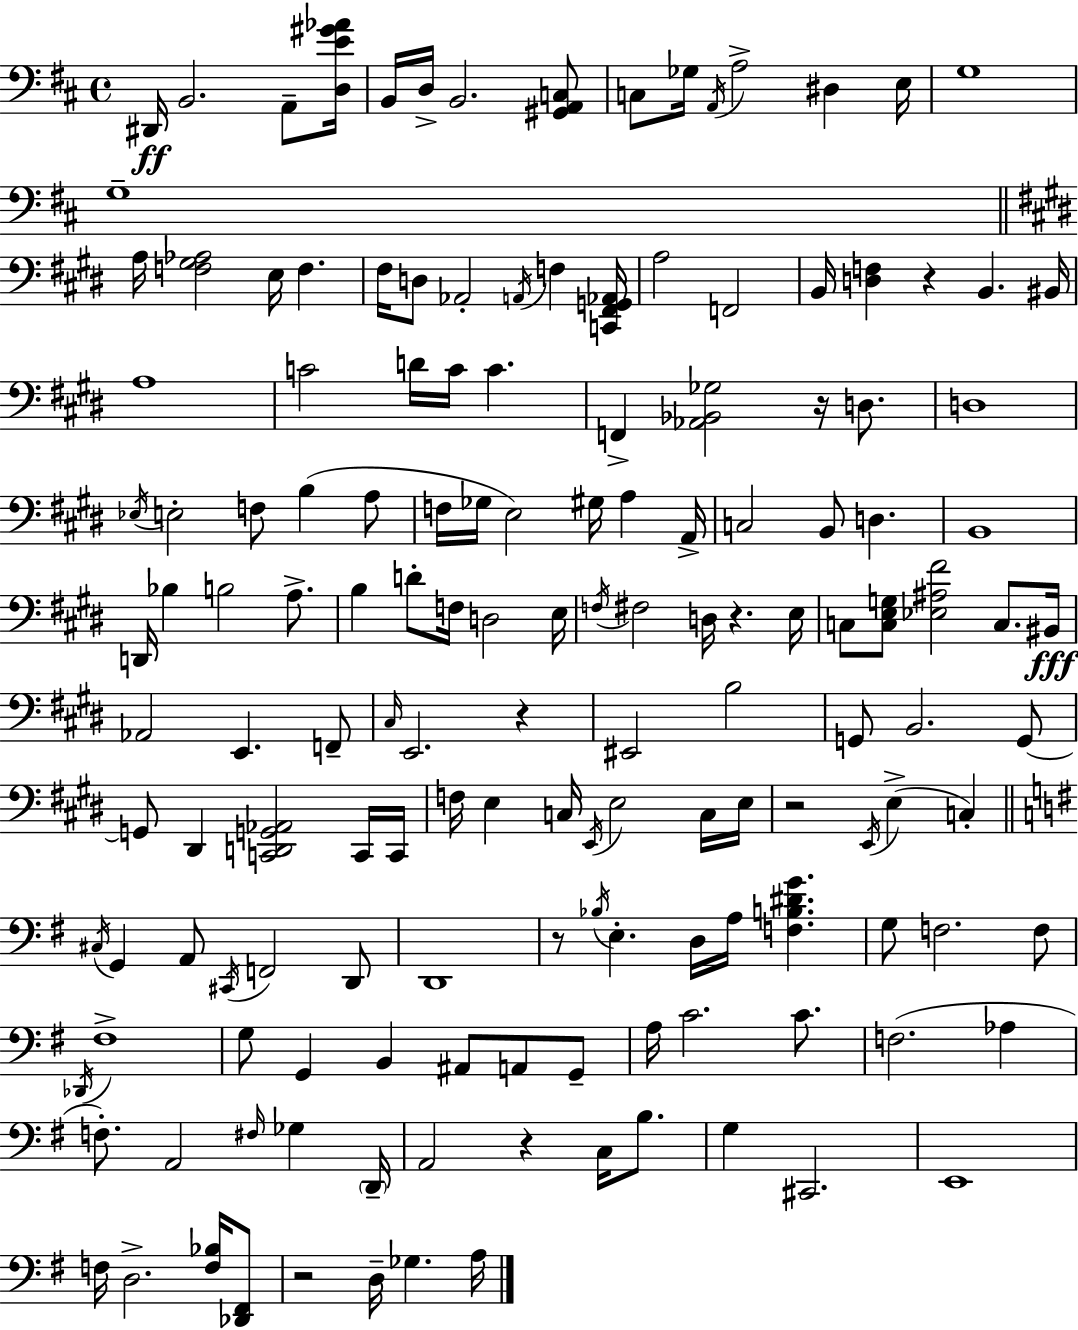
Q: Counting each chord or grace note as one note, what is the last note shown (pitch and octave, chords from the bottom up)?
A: A3